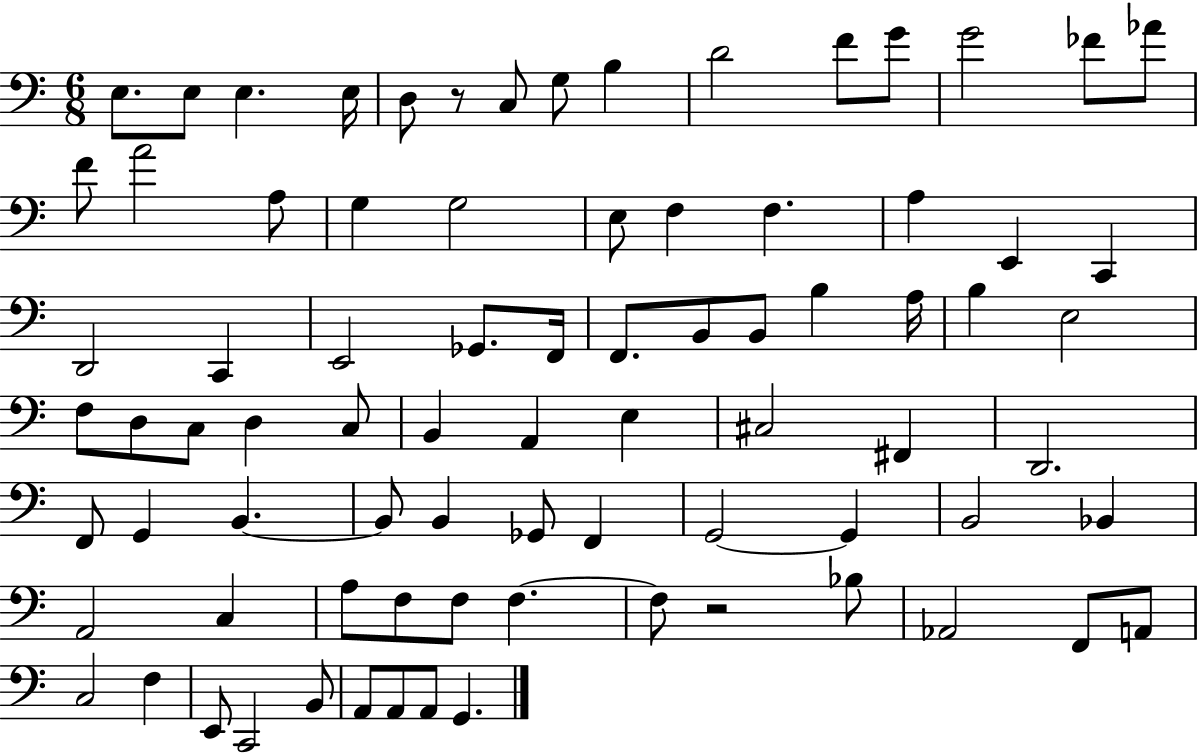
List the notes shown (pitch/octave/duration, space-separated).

E3/e. E3/e E3/q. E3/s D3/e R/e C3/e G3/e B3/q D4/h F4/e G4/e G4/h Fb4/e Ab4/e F4/e A4/h A3/e G3/q G3/h E3/e F3/q F3/q. A3/q E2/q C2/q D2/h C2/q E2/h Gb2/e. F2/s F2/e. B2/e B2/e B3/q A3/s B3/q E3/h F3/e D3/e C3/e D3/q C3/e B2/q A2/q E3/q C#3/h F#2/q D2/h. F2/e G2/q B2/q. B2/e B2/q Gb2/e F2/q G2/h G2/q B2/h Bb2/q A2/h C3/q A3/e F3/e F3/e F3/q. F3/e R/h Bb3/e Ab2/h F2/e A2/e C3/h F3/q E2/e C2/h B2/e A2/e A2/e A2/e G2/q.